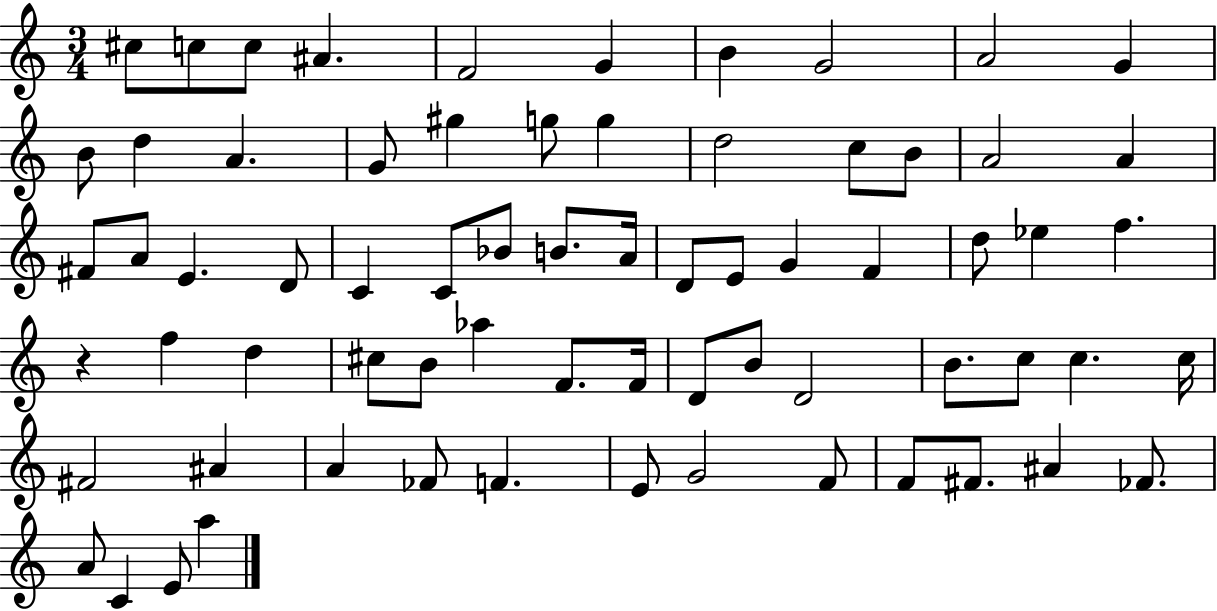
{
  \clef treble
  \numericTimeSignature
  \time 3/4
  \key c \major
  cis''8 c''8 c''8 ais'4. | f'2 g'4 | b'4 g'2 | a'2 g'4 | \break b'8 d''4 a'4. | g'8 gis''4 g''8 g''4 | d''2 c''8 b'8 | a'2 a'4 | \break fis'8 a'8 e'4. d'8 | c'4 c'8 bes'8 b'8. a'16 | d'8 e'8 g'4 f'4 | d''8 ees''4 f''4. | \break r4 f''4 d''4 | cis''8 b'8 aes''4 f'8. f'16 | d'8 b'8 d'2 | b'8. c''8 c''4. c''16 | \break fis'2 ais'4 | a'4 fes'8 f'4. | e'8 g'2 f'8 | f'8 fis'8. ais'4 fes'8. | \break a'8 c'4 e'8 a''4 | \bar "|."
}